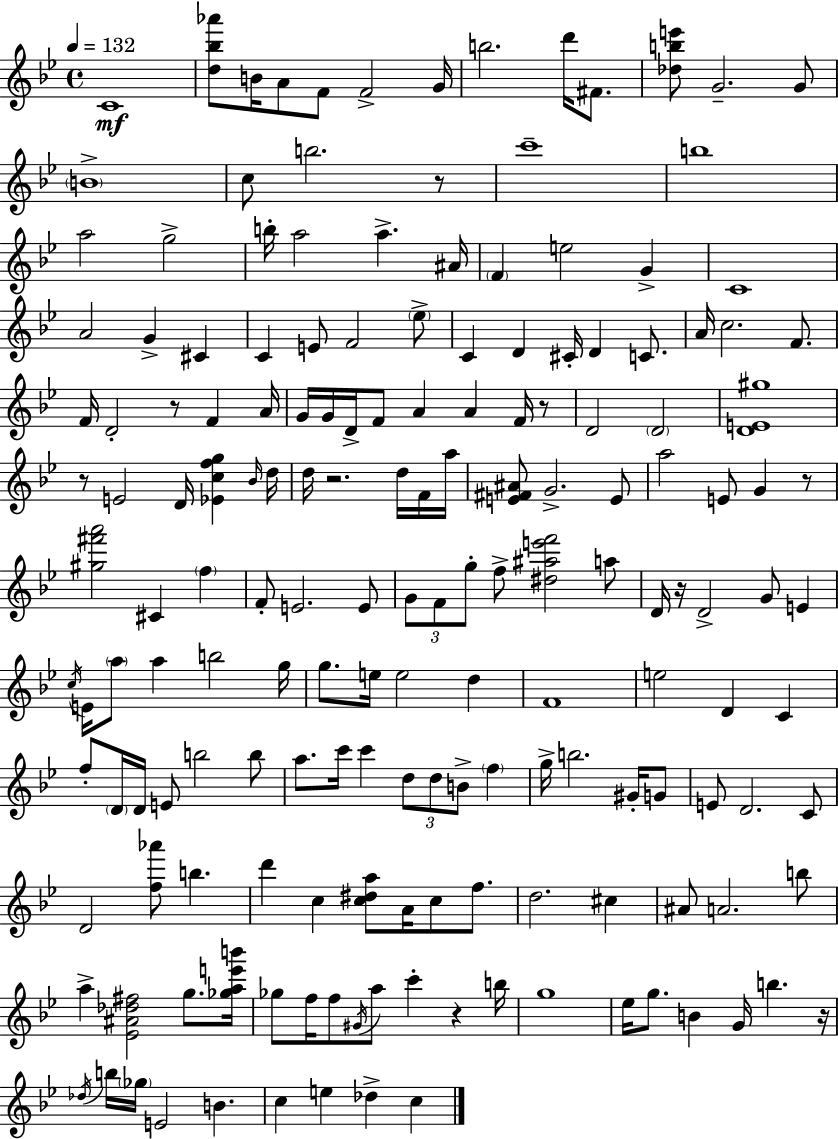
X:1
T:
M:C
L:1/8
Q:1/4=132
K:Gm
!mf!C8 | [db_a'] =B/2 =A F !accent!F4 G/2 | =b6 d'/2 ^F3/2 | [_d=b=e'] !tenuto!G6 G |
!accent!=B8 | c =b6 z | !tenuto!c'8 | =b8 |
a4 !accent!g4 | .=b/2 a4 !accent!a3 ^A/2 | F2 =e4 !accent!G2 | C8 |
A4 !accent!G2 ^C2 | C2 =E F4 !accent!_e | C2 D2 .^C/2 D2 =C3/2 | A/2 c6 F3/2 |
F/2 .D4 z F2 A/2 | G/2 G/2 !accent!D/2 F A2 A2 F/2 z | D4 D4 | [D=E^g]8 |
z =E4 D/2 [_Ecfg]2 {B/2} d/2 | d/2 z6 d/2 F/2 a/2 | [=E^F^A] !accent!G6 =E | a4 =E G2 z |
[^g^f'a']4 ^C2 =f2 | .F =E6 =E | (3G F .g !accent!f [^d^a=e'f']4 =a | D/2 z/2 !accent!D4 G =E2 |
{/c/2} =E/2 a a2 =b4 g/2 | g3/2 =e/2 =e4 d2 | F8 | =e4 D2 C2 |
.f D/2 D/2 =E =b4 =b | a3/2 c'/2 c'2 (3d d !accent!=B f2 | !accent!g/2 =b6 .^G/2 =G | =E D6 C |
D4 [f_a'] =b3 | d'2 c2 [c^da] A/2 c f3/2 | d6 ^c2 | ^A =A6 =b |
!accent!a2 [E^A_d^f]4 g3/2 [_g=a=e'=b']/2 | _g f/2 f {/^G/2} a .c'2 z2 =b/2 | g8 | e/2 g3/2 =B2 G/2 =b3 z/2 |
{/_d/2} =b/2 _g/2 =E4 =B3 | c2 =e2 !accent!_d2 c2 |]